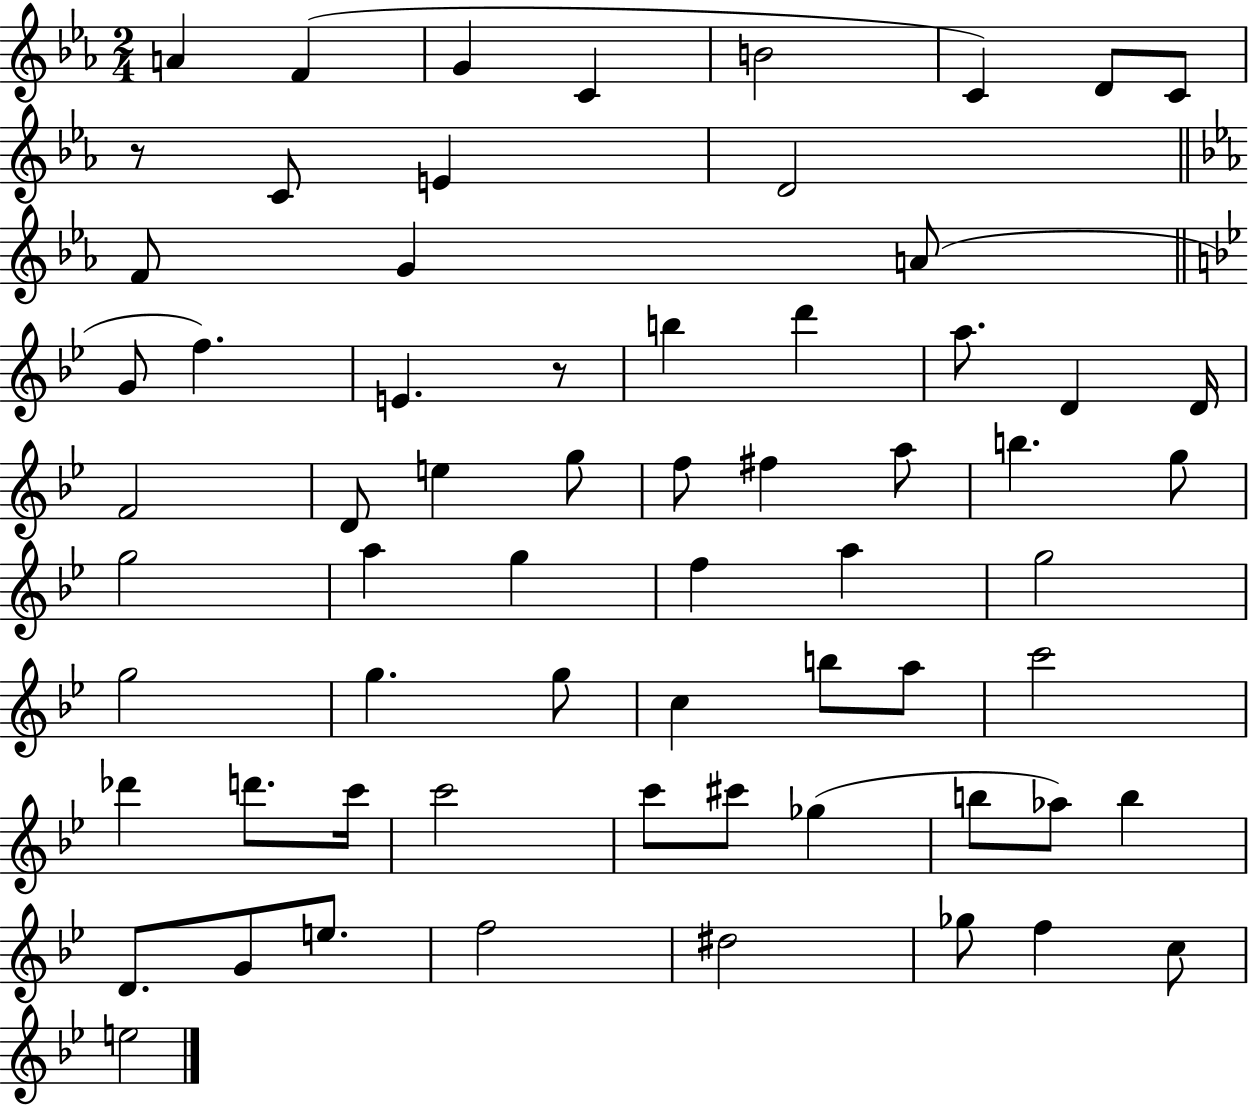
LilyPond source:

{
  \clef treble
  \numericTimeSignature
  \time 2/4
  \key ees \major
  a'4 f'4( | g'4 c'4 | b'2 | c'4) d'8 c'8 | \break r8 c'8 e'4 | d'2 | \bar "||" \break \key ees \major f'8 g'4 a'8( | \bar "||" \break \key bes \major g'8 f''4.) | e'4. r8 | b''4 d'''4 | a''8. d'4 d'16 | \break f'2 | d'8 e''4 g''8 | f''8 fis''4 a''8 | b''4. g''8 | \break g''2 | a''4 g''4 | f''4 a''4 | g''2 | \break g''2 | g''4. g''8 | c''4 b''8 a''8 | c'''2 | \break des'''4 d'''8. c'''16 | c'''2 | c'''8 cis'''8 ges''4( | b''8 aes''8) b''4 | \break d'8. g'8 e''8. | f''2 | dis''2 | ges''8 f''4 c''8 | \break e''2 | \bar "|."
}